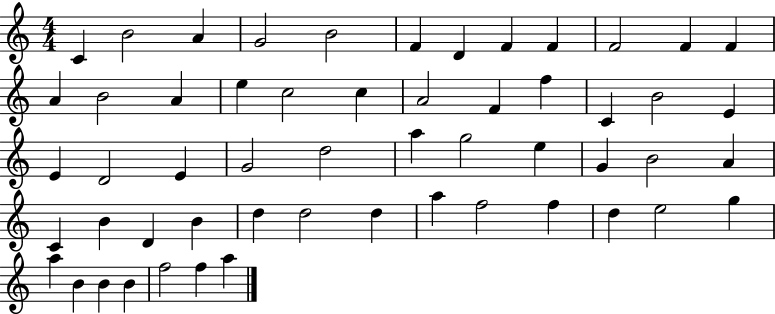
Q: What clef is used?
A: treble